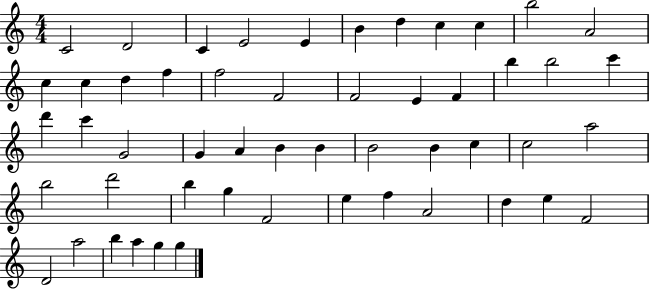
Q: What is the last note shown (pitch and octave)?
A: G5